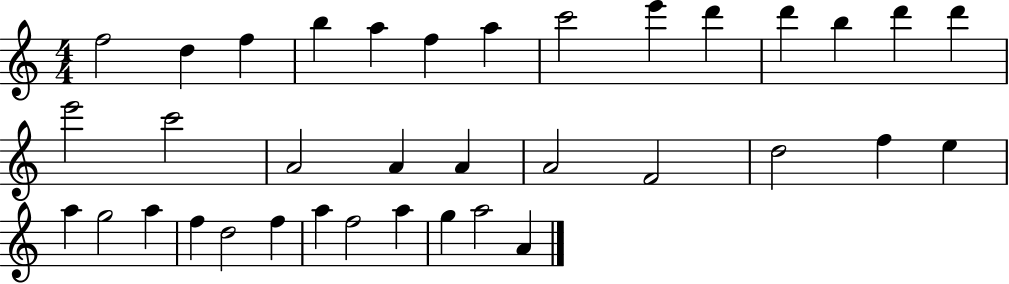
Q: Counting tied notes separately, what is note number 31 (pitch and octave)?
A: A5